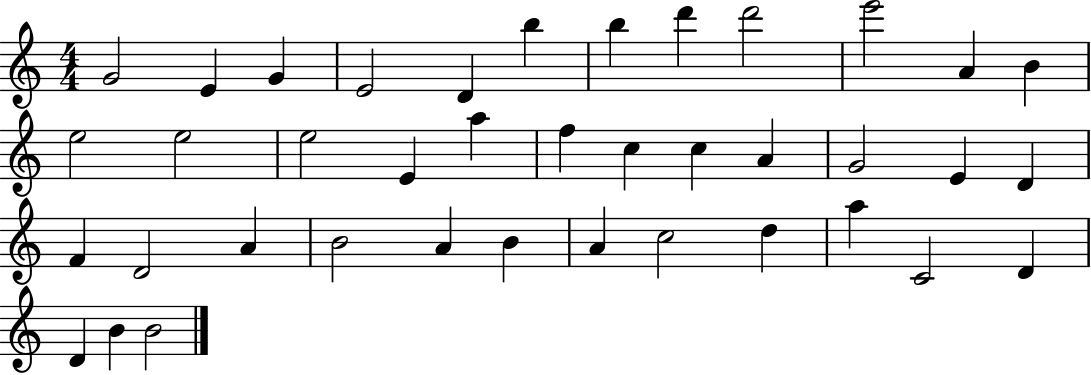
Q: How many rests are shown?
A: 0